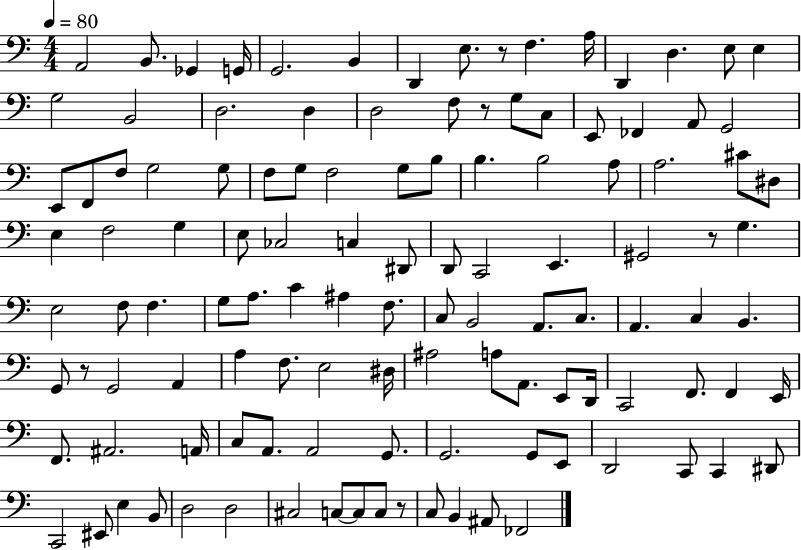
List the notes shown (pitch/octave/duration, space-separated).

A2/h B2/e. Gb2/q G2/s G2/h. B2/q D2/q E3/e. R/e F3/q. A3/s D2/q D3/q. E3/e E3/q G3/h B2/h D3/h. D3/q D3/h F3/e R/e G3/e C3/e E2/e Fb2/q A2/e G2/h E2/e F2/e F3/e G3/h G3/e F3/e G3/e F3/h G3/e B3/e B3/q. B3/h A3/e A3/h. C#4/e D#3/e E3/q F3/h G3/q E3/e Cb3/h C3/q D#2/e D2/e C2/h E2/q. G#2/h R/e G3/q. E3/h F3/e F3/q. G3/e A3/e. C4/q A#3/q F3/e. C3/e B2/h A2/e. C3/e. A2/q. C3/q B2/q. G2/e R/e G2/h A2/q A3/q F3/e. E3/h D#3/s A#3/h A3/e A2/e. E2/e D2/s C2/h F2/e. F2/q E2/s F2/e. A#2/h. A2/s C3/e A2/e. A2/h G2/e. G2/h. G2/e E2/e D2/h C2/e C2/q D#2/e C2/h E#2/e E3/q B2/e D3/h D3/h C#3/h C3/e C3/e C3/e R/e C3/e B2/q A#2/e Fb2/h